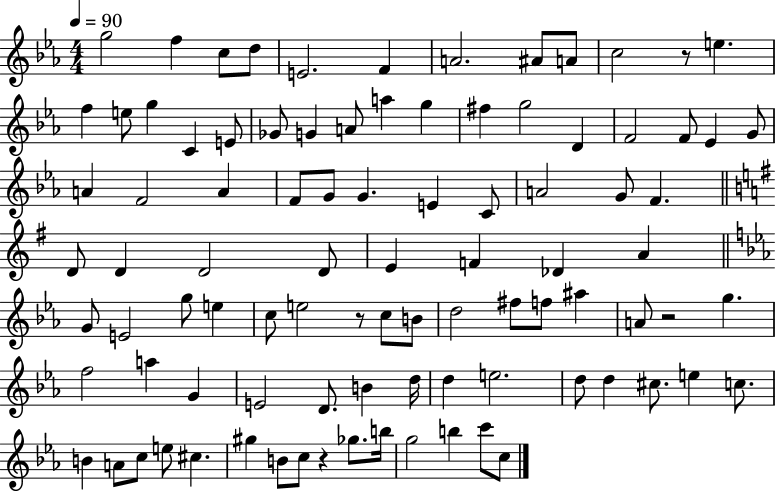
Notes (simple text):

G5/h F5/q C5/e D5/e E4/h. F4/q A4/h. A#4/e A4/e C5/h R/e E5/q. F5/q E5/e G5/q C4/q E4/e Gb4/e G4/q A4/e A5/q G5/q F#5/q G5/h D4/q F4/h F4/e Eb4/q G4/e A4/q F4/h A4/q F4/e G4/e G4/q. E4/q C4/e A4/h G4/e F4/q. D4/e D4/q D4/h D4/e E4/q F4/q Db4/q A4/q G4/e E4/h G5/e E5/q C5/e E5/h R/e C5/e B4/e D5/h F#5/e F5/e A#5/q A4/e R/h G5/q. F5/h A5/q G4/q E4/h D4/e. B4/q D5/s D5/q E5/h. D5/e D5/q C#5/e. E5/q C5/e. B4/q A4/e C5/e E5/e C#5/q. G#5/q B4/e C5/e R/q Gb5/e. B5/s G5/h B5/q C6/e C5/e